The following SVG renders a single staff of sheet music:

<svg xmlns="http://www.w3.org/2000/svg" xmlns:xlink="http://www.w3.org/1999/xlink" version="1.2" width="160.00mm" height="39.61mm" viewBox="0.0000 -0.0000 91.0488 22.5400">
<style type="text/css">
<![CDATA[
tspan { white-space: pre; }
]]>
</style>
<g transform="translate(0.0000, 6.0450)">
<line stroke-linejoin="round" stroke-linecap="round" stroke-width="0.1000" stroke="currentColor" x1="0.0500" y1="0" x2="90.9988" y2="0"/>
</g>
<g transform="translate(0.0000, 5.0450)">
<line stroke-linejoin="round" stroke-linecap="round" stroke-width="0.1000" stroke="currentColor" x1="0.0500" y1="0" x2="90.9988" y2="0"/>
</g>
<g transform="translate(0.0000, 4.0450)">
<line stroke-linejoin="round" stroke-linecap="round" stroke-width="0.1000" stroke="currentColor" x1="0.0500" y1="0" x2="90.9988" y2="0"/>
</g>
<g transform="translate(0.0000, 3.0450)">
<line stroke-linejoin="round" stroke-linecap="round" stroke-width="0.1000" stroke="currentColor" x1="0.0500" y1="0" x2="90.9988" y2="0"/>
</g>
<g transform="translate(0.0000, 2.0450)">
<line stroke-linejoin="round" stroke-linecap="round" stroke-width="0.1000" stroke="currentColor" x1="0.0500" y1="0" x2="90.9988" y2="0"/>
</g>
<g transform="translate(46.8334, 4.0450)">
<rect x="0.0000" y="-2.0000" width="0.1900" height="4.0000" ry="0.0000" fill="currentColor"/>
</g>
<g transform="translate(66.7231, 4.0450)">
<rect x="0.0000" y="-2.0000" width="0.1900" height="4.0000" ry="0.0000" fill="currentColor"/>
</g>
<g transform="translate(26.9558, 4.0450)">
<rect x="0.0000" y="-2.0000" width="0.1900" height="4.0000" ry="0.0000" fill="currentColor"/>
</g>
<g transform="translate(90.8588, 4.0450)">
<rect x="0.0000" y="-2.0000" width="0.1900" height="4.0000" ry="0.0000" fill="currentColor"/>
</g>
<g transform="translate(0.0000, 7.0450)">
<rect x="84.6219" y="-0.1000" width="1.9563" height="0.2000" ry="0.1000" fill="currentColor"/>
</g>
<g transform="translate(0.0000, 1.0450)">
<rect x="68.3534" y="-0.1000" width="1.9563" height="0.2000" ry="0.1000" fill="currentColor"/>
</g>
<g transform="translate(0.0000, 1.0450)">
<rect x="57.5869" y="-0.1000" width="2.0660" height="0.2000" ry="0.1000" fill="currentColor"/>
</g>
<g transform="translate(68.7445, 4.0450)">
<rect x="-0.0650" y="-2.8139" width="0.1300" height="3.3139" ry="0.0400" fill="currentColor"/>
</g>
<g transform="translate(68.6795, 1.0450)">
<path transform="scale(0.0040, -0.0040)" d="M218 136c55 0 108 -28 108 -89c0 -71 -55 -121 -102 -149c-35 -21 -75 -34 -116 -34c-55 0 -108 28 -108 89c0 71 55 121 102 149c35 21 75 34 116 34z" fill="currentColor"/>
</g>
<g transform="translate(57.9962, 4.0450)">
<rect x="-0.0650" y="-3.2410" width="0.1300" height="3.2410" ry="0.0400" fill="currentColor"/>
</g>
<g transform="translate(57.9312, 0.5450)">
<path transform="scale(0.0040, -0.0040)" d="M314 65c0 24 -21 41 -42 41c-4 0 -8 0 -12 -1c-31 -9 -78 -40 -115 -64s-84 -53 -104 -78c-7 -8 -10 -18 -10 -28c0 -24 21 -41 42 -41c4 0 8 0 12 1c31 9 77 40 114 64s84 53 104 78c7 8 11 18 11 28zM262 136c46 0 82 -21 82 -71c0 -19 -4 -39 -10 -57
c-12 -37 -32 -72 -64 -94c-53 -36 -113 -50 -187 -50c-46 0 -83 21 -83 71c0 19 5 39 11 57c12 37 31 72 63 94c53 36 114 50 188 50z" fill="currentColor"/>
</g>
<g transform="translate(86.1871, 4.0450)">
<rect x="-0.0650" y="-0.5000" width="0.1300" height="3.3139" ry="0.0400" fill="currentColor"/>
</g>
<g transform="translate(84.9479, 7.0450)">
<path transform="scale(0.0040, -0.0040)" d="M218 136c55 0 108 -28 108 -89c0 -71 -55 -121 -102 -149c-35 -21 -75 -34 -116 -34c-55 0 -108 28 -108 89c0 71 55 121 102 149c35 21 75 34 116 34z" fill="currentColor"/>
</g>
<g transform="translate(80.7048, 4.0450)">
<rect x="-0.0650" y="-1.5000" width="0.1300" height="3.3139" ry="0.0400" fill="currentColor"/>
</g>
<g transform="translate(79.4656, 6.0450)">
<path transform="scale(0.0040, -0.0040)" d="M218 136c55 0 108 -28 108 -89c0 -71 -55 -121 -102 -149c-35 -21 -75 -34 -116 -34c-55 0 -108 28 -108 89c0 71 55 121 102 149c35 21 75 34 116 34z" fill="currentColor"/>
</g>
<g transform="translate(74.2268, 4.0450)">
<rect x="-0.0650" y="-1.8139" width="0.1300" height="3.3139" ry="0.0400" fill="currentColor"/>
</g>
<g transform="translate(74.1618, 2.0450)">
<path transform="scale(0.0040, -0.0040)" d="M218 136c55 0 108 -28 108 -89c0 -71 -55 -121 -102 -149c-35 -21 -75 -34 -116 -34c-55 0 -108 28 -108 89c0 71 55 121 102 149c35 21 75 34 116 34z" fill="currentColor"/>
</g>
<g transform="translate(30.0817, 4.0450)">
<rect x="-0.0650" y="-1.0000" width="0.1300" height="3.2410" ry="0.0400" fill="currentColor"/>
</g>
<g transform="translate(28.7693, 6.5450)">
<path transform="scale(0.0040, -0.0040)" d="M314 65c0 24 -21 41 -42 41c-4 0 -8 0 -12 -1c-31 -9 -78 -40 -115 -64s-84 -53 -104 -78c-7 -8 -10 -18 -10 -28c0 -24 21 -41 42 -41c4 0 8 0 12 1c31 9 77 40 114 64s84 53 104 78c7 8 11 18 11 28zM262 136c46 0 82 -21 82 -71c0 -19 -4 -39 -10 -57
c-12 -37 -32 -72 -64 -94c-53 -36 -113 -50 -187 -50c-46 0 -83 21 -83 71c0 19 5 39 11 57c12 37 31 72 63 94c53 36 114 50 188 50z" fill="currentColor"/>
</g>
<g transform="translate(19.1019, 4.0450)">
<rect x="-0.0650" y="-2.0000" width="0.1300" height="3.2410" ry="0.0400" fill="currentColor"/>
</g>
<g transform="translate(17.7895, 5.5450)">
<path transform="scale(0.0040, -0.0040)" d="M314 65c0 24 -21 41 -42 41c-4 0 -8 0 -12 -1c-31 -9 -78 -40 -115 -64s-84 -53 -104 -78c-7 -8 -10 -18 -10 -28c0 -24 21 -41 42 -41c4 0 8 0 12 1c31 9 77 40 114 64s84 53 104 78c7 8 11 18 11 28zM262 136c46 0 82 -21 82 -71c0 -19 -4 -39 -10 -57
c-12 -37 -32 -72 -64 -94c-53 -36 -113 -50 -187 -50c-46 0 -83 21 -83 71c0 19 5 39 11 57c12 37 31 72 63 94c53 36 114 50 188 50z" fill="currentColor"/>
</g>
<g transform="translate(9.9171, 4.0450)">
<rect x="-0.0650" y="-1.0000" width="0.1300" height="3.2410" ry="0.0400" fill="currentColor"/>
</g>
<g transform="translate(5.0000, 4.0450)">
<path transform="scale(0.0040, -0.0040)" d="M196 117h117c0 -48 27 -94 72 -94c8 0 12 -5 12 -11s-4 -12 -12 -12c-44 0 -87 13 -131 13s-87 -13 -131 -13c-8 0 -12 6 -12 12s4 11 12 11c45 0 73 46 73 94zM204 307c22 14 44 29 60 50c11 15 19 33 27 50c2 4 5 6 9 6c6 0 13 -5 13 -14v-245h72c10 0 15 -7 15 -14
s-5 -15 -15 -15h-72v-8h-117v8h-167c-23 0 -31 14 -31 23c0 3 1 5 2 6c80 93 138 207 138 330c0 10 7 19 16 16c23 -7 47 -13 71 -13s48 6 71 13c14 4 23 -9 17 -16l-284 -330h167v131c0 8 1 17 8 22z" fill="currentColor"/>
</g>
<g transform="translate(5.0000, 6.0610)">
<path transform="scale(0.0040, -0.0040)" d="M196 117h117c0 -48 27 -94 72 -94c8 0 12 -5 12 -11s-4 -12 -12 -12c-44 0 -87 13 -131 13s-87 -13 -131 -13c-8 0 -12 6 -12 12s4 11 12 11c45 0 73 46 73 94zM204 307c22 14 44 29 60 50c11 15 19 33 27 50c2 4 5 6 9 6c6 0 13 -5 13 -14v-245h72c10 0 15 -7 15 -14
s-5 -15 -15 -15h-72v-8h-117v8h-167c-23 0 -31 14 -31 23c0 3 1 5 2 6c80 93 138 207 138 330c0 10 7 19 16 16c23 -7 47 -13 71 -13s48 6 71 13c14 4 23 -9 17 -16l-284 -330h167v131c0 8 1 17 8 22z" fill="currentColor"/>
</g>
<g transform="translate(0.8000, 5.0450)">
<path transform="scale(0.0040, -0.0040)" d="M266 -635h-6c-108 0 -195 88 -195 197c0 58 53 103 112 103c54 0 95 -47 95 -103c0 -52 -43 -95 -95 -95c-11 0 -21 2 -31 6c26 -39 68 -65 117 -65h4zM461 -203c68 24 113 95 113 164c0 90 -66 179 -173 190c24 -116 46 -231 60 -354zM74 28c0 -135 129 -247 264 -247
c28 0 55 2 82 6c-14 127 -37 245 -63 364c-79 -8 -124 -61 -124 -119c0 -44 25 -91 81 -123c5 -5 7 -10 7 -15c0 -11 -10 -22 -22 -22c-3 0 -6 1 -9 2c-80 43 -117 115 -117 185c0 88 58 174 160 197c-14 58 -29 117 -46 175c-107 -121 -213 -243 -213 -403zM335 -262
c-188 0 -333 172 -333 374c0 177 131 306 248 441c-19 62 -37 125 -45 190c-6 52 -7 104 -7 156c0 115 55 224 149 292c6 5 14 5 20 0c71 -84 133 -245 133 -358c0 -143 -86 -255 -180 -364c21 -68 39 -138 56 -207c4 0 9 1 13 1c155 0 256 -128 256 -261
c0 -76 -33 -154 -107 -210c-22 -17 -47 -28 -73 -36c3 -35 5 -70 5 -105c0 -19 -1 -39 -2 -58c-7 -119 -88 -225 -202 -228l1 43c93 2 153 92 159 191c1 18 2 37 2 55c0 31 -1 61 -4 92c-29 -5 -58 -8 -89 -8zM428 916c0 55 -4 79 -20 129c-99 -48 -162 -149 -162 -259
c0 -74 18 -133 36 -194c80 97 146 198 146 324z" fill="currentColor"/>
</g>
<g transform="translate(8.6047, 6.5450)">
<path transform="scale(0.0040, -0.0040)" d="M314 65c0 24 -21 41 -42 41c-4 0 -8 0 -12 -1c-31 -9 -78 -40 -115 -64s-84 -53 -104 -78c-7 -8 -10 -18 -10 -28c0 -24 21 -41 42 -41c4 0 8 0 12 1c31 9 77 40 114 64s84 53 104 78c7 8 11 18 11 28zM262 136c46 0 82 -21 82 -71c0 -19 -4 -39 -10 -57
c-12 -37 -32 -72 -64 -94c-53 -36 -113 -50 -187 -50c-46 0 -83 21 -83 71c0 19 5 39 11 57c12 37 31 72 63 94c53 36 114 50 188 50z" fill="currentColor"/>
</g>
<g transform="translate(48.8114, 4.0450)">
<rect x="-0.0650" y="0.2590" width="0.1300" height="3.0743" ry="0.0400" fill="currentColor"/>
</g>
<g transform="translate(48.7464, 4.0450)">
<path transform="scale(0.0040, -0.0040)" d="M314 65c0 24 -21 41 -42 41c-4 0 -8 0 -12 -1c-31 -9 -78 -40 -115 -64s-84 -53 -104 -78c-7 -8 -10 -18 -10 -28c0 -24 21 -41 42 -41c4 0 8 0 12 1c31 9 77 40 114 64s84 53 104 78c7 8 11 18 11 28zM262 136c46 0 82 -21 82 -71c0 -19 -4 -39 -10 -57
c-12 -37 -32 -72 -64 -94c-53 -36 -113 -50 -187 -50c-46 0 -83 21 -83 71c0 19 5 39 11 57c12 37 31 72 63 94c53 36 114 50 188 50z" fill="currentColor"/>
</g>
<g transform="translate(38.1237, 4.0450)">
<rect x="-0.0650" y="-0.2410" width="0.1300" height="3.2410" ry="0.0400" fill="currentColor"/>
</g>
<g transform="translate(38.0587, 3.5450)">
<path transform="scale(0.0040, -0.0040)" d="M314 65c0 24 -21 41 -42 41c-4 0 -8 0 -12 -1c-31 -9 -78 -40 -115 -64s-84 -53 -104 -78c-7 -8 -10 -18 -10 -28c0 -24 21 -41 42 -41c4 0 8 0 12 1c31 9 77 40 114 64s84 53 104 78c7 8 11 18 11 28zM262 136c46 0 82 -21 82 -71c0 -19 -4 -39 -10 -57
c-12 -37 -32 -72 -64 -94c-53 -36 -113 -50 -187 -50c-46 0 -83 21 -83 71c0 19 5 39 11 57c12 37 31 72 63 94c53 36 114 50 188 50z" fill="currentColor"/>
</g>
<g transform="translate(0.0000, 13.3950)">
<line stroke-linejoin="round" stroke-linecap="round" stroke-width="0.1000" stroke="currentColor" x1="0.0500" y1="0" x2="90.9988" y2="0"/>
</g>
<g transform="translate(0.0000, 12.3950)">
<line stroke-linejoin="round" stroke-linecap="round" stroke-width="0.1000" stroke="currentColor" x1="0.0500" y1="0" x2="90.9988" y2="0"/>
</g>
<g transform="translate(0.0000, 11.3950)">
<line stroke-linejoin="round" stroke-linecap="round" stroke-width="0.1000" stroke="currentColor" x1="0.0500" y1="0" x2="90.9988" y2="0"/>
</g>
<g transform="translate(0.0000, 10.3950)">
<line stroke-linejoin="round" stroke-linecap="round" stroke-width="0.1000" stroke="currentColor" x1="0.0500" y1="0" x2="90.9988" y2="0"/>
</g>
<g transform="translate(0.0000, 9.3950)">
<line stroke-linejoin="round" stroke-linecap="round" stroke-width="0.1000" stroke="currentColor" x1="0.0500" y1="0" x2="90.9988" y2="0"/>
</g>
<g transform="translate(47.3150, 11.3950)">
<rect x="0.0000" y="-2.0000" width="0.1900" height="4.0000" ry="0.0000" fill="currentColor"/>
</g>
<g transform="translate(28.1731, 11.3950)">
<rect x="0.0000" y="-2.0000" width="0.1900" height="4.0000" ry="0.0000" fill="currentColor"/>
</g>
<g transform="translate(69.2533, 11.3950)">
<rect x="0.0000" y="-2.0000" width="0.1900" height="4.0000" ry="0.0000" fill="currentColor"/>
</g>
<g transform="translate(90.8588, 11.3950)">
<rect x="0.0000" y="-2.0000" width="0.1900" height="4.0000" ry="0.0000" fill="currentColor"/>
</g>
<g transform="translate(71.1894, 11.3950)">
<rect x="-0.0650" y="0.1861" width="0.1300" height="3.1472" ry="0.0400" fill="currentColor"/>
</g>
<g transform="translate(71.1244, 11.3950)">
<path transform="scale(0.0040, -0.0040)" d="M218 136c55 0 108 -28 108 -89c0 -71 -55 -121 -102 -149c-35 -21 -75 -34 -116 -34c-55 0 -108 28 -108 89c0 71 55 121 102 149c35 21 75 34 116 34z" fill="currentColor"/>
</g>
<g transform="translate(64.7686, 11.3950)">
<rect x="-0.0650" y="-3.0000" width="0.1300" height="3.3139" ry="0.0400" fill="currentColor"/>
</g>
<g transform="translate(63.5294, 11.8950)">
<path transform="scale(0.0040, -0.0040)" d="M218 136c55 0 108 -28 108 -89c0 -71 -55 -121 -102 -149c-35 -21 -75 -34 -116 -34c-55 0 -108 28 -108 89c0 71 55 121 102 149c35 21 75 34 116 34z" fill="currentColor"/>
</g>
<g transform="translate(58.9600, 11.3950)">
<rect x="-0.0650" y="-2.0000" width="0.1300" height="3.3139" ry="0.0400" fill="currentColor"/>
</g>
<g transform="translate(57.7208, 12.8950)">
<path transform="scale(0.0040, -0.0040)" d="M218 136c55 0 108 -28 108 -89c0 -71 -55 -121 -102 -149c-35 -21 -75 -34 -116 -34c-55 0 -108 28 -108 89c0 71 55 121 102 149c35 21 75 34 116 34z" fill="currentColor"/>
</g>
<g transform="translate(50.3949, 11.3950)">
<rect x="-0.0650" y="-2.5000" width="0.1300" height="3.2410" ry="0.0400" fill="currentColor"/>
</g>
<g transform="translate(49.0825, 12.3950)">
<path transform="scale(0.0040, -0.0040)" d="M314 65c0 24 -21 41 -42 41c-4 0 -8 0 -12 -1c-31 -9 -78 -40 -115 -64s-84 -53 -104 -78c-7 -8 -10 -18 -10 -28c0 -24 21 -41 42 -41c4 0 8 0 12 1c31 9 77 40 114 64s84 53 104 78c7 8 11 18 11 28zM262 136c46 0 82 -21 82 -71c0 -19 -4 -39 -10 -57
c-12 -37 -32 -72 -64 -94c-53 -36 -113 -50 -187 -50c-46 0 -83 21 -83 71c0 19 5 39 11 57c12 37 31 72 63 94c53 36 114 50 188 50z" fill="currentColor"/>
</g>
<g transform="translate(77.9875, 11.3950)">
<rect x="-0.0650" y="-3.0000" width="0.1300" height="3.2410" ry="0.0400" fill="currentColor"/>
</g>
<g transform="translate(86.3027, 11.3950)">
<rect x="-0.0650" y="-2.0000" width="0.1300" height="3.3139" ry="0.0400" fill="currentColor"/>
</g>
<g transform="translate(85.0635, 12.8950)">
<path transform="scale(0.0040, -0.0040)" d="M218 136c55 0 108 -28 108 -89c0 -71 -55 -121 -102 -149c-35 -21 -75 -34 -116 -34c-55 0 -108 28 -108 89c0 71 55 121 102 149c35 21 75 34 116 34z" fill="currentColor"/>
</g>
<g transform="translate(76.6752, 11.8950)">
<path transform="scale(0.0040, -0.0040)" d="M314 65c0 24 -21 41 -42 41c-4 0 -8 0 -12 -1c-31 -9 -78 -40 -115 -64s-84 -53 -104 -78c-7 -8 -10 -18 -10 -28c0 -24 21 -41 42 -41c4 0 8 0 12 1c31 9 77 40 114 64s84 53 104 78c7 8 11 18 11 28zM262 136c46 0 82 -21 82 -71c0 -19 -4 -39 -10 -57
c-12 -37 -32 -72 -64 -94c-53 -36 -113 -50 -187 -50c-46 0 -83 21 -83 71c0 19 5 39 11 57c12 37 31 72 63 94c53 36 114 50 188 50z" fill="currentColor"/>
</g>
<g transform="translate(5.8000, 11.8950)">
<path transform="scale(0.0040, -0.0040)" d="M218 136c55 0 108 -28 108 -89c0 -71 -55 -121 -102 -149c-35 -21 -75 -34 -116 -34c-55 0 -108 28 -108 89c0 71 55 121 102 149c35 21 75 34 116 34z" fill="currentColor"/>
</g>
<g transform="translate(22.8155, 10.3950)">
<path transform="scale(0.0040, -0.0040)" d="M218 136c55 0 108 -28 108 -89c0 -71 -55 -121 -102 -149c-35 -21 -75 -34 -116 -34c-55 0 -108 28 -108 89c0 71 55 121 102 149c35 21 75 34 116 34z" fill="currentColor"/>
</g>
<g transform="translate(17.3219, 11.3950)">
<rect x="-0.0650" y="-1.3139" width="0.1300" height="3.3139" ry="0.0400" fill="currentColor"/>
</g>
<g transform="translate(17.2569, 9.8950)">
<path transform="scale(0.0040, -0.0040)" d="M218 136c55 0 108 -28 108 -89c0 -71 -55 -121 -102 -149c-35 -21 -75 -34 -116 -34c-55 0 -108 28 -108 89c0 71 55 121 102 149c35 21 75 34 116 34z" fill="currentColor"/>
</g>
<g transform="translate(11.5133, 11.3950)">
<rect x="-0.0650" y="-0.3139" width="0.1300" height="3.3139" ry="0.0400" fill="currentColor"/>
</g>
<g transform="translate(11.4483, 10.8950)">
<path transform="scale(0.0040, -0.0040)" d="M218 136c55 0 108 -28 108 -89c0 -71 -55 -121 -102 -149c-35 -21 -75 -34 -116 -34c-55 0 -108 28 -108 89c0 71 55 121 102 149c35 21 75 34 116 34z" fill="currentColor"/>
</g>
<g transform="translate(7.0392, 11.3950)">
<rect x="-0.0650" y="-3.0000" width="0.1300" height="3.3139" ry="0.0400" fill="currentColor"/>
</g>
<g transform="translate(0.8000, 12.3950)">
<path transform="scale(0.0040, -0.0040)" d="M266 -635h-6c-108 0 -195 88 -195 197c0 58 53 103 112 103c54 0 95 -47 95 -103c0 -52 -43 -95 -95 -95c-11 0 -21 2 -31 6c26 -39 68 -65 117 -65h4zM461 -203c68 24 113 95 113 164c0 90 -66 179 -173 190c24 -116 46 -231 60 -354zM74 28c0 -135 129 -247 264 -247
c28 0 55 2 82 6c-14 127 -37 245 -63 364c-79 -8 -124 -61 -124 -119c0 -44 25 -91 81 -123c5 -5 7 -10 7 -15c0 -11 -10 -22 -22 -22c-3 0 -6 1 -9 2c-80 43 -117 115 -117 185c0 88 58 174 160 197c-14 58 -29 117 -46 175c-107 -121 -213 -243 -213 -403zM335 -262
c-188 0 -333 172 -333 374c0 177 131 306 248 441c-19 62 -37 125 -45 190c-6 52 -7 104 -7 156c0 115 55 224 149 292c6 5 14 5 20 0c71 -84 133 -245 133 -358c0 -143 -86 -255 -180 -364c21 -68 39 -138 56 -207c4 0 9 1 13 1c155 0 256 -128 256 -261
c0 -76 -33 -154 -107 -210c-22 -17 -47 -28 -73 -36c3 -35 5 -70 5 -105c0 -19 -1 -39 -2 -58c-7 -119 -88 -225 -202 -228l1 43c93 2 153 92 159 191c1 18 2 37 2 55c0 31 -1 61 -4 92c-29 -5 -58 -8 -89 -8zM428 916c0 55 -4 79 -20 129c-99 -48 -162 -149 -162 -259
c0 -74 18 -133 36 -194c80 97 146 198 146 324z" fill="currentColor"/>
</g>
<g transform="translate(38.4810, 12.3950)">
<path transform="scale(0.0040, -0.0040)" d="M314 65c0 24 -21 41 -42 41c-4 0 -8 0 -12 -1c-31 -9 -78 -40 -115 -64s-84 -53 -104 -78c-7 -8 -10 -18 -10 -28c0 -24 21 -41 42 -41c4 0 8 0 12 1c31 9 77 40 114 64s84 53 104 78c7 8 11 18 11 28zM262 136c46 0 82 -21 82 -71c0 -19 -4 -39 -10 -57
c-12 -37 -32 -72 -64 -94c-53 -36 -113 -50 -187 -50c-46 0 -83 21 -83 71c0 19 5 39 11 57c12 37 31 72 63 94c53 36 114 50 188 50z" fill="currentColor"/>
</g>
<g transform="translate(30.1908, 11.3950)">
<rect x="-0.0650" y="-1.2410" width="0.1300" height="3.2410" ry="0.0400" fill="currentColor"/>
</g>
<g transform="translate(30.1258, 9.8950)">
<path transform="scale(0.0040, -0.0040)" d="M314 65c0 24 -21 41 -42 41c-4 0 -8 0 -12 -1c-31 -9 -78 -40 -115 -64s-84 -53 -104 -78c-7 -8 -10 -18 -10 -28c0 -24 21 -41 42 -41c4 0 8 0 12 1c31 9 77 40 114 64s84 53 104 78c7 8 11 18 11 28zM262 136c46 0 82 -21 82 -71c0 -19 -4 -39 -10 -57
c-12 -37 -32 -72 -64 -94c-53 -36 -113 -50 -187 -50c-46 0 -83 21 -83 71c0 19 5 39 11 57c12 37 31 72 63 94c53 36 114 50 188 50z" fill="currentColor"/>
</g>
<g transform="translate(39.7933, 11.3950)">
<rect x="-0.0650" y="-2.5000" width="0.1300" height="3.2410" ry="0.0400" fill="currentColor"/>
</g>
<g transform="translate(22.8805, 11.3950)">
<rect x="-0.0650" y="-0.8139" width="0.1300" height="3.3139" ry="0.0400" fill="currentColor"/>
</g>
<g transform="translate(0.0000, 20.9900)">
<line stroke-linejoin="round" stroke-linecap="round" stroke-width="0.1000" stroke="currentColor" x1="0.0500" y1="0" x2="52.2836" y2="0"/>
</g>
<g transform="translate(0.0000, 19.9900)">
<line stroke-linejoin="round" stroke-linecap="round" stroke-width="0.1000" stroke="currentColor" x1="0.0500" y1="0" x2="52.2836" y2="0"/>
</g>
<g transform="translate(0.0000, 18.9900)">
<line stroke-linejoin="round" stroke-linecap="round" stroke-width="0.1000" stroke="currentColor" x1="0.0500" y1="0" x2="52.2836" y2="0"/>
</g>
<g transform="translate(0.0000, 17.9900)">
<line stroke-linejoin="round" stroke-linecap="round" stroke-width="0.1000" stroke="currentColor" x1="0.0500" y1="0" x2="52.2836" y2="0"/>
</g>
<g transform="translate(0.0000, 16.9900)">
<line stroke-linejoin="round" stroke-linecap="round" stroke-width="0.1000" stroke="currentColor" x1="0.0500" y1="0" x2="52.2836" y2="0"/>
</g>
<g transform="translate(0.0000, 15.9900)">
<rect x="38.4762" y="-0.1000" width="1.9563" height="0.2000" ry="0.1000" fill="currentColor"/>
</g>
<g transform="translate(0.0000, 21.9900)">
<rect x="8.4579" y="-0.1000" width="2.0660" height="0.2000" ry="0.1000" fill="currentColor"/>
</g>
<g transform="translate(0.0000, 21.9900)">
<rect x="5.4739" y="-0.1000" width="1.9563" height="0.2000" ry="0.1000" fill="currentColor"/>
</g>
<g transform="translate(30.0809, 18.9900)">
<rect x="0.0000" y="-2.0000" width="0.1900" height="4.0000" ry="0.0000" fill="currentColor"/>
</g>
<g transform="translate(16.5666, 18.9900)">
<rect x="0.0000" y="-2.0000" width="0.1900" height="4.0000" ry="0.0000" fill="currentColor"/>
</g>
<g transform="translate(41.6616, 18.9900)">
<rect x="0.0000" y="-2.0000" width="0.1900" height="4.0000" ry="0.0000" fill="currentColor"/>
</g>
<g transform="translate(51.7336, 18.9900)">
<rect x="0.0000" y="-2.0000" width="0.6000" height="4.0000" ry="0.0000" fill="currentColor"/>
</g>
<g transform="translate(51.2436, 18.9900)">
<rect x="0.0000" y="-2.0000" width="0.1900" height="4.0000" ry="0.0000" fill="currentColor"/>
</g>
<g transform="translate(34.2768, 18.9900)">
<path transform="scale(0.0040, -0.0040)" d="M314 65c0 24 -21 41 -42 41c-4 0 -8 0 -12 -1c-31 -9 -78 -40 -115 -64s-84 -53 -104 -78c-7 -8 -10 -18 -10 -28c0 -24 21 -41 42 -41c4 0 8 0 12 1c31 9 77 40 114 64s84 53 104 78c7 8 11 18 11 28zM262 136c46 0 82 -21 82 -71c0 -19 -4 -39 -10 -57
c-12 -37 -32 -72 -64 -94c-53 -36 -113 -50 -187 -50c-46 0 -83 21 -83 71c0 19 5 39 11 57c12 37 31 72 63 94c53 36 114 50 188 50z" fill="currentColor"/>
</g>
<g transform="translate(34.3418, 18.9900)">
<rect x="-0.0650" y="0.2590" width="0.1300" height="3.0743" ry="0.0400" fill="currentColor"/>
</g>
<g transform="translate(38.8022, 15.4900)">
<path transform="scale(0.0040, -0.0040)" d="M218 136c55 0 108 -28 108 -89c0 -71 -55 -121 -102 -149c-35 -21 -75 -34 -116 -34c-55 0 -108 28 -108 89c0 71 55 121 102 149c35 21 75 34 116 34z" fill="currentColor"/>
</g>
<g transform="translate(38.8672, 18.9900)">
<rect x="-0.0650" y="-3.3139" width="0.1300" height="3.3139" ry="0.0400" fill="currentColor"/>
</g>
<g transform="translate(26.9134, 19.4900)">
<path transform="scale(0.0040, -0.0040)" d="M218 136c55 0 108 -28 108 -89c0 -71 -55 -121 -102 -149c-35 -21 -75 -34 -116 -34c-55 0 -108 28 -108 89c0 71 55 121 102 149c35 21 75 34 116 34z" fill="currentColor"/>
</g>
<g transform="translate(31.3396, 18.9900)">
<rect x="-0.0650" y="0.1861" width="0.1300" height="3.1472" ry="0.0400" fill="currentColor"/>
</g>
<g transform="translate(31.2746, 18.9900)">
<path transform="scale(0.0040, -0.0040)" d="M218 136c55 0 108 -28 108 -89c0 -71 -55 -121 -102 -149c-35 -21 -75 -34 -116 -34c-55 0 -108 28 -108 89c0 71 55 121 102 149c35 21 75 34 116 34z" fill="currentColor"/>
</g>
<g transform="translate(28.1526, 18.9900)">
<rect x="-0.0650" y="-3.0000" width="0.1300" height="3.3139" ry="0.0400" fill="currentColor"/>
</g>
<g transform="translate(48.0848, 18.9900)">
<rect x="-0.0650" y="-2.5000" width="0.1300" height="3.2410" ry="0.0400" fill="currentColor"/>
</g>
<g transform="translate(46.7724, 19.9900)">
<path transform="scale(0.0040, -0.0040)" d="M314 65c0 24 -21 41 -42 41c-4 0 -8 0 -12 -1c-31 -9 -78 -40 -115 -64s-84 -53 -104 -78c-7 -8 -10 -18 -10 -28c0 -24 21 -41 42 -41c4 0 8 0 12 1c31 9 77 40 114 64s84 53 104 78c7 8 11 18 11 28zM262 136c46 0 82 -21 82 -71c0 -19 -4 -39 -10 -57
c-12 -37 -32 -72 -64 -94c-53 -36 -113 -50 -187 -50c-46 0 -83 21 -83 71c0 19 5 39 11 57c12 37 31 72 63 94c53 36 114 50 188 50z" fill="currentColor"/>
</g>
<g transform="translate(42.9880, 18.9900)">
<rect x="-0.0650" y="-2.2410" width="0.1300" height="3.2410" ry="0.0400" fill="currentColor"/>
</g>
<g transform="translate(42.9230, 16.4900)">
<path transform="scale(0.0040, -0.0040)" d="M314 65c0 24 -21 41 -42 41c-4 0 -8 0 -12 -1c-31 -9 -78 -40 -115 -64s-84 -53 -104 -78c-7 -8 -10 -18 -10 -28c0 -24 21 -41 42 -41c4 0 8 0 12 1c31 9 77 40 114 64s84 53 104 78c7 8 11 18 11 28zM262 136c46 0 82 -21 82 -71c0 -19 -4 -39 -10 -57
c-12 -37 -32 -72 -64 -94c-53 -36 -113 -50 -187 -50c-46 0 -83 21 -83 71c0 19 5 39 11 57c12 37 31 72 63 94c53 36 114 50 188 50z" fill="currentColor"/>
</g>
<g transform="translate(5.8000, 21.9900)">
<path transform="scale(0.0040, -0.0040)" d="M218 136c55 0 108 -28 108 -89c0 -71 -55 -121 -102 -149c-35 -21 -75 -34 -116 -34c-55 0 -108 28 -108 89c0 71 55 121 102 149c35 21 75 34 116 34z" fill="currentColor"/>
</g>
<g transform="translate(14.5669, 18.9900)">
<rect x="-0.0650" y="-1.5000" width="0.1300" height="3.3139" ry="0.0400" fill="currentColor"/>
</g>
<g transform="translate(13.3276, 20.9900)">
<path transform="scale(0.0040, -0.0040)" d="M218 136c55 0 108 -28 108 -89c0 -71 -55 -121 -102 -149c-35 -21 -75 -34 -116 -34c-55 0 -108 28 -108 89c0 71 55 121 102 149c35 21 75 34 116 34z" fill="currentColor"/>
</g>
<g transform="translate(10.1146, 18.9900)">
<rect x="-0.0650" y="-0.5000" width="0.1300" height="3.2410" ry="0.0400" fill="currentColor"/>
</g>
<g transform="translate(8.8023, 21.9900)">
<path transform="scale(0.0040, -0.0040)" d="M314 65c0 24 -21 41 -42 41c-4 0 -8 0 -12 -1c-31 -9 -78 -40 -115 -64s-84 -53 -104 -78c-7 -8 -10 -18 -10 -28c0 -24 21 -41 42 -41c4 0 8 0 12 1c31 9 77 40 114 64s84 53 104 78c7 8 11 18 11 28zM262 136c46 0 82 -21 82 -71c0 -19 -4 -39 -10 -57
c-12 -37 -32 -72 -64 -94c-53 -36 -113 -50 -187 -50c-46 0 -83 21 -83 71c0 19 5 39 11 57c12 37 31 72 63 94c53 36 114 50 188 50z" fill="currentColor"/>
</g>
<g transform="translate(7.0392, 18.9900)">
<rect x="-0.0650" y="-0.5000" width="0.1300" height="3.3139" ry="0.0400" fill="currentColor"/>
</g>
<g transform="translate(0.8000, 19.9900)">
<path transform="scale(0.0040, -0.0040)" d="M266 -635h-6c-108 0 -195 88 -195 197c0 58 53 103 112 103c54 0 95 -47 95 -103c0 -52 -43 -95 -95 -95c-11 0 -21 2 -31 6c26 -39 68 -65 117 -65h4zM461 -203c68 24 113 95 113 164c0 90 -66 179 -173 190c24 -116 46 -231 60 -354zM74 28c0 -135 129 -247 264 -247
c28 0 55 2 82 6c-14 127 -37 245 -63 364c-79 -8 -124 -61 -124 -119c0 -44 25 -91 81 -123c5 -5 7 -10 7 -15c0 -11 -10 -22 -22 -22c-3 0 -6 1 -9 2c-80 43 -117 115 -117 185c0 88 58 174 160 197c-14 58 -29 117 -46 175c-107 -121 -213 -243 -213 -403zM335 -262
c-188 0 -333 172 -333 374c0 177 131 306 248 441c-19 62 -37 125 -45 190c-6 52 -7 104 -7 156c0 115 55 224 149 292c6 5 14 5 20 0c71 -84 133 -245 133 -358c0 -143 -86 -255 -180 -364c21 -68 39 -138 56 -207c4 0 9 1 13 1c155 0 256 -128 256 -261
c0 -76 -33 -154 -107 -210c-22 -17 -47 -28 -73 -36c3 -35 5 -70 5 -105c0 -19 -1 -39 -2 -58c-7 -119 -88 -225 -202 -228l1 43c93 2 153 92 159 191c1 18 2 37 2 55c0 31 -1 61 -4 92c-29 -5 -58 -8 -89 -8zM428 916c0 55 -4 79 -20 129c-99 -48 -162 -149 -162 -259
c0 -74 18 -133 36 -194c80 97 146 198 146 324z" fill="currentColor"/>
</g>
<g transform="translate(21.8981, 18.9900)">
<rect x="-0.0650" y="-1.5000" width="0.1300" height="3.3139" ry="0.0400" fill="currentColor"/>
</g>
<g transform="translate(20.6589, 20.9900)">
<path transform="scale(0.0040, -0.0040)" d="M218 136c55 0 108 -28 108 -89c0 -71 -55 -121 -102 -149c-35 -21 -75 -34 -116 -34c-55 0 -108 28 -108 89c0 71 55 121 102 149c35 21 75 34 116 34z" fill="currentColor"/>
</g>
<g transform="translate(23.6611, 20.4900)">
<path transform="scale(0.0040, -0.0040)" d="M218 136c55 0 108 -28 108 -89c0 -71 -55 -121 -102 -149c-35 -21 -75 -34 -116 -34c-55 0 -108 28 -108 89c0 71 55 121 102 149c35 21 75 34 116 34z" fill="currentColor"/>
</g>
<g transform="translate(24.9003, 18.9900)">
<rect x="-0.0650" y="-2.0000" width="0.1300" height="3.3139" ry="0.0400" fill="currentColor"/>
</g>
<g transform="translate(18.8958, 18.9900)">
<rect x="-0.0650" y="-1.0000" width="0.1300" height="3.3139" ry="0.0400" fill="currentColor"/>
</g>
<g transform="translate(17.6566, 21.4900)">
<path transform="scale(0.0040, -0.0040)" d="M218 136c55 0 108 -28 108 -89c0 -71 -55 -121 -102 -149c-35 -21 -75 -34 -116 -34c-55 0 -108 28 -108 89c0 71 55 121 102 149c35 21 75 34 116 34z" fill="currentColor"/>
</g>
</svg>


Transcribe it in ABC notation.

X:1
T:
M:4/4
L:1/8
K:C
D4 F4 | D4 c4 | B4 b4 | a2 f2 E2 C2 |
A2 c2 e2 d2 | e4 G4 | G4 F2 A2 | B2 A4 F2 |
C2 C4 E2 | D2 E2 F2 A2 | B2 B4 b2 | g4 G4 |]